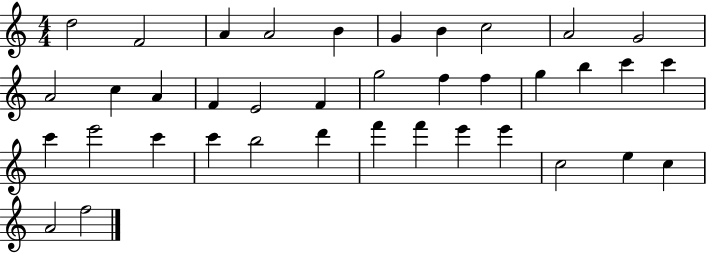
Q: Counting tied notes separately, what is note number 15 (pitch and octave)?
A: E4